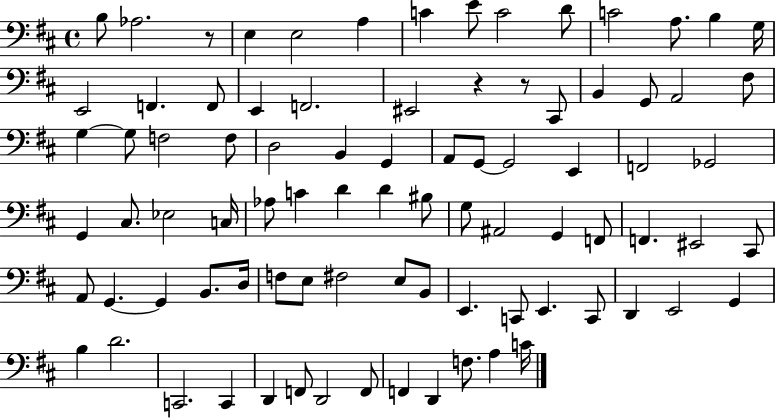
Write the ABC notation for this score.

X:1
T:
M:C
L:1/8
K:D clef=bass
B, _A,6 z | E,2 E,4 A,2 | =C2 E =C4 D | =C4 A,3/2 B,2 G,/2 |
E,,4 =F,,3 =F,, | E,,2 =F,,6 | ^E,,4 z2 z C,, | B,,2 G,, A,,4 F, |
G,2- G, =F,4 =F, | D,4 B,,2 G,,2 | A,, G,,- G,,4 E,,2 | =F,,4 _G,,4 |
G,,2 C,3/2 _E,4 =C,/2 | _A, =C2 D2 D2 ^B, | G, ^A,,4 G,,2 =F,, | =F,,3 ^E,,4 C,, |
A,, G,,3- G,,2 B,,3/2 D,/2 | =F, E, ^F,4 E, B,, | E,,3 =C,, E,,3 =C,, | D,,2 E,,4 G,,2 |
B,2 D6 | =C,,6 =C,,2 | D,,2 =F,, D,,4 =F,, | =F,,2 D,,2 =F,3/2 A,2 =C/2 |]